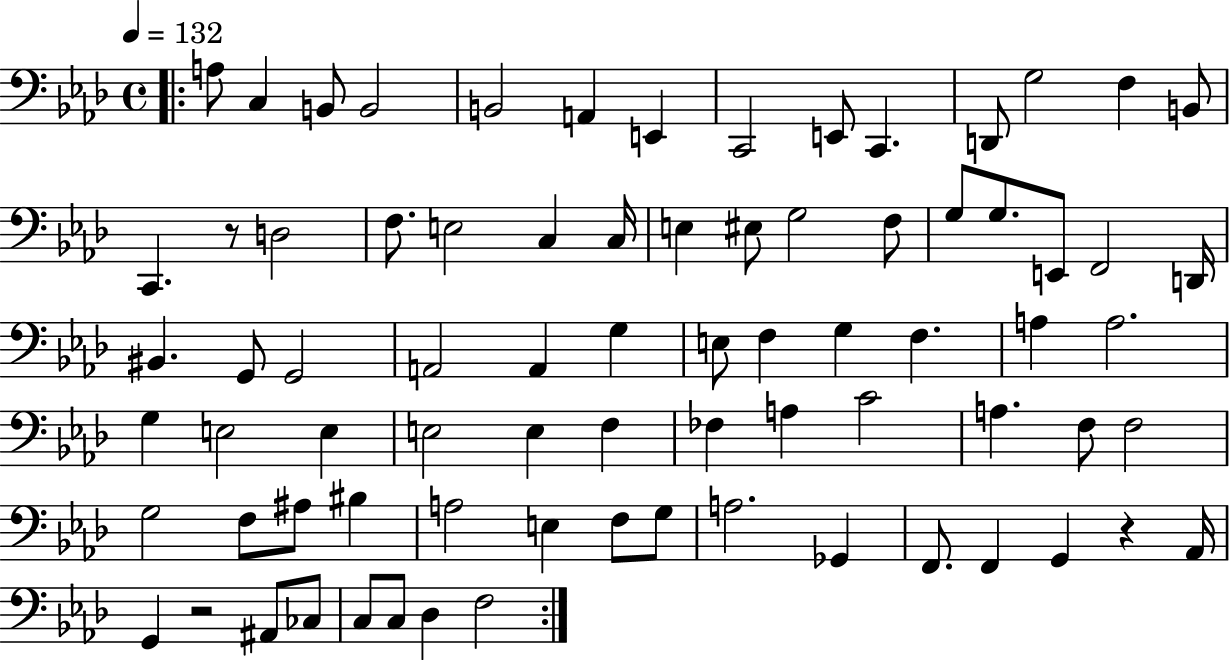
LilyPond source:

{
  \clef bass
  \time 4/4
  \defaultTimeSignature
  \key aes \major
  \tempo 4 = 132
  \repeat volta 2 { \bar ".|:" a8 c4 b,8 b,2 | b,2 a,4 e,4 | c,2 e,8 c,4. | d,8 g2 f4 b,8 | \break c,4. r8 d2 | f8. e2 c4 c16 | e4 eis8 g2 f8 | g8 g8. e,8 f,2 d,16 | \break bis,4. g,8 g,2 | a,2 a,4 g4 | e8 f4 g4 f4. | a4 a2. | \break g4 e2 e4 | e2 e4 f4 | fes4 a4 c'2 | a4. f8 f2 | \break g2 f8 ais8 bis4 | a2 e4 f8 g8 | a2. ges,4 | f,8. f,4 g,4 r4 aes,16 | \break g,4 r2 ais,8 ces8 | c8 c8 des4 f2 | }
}